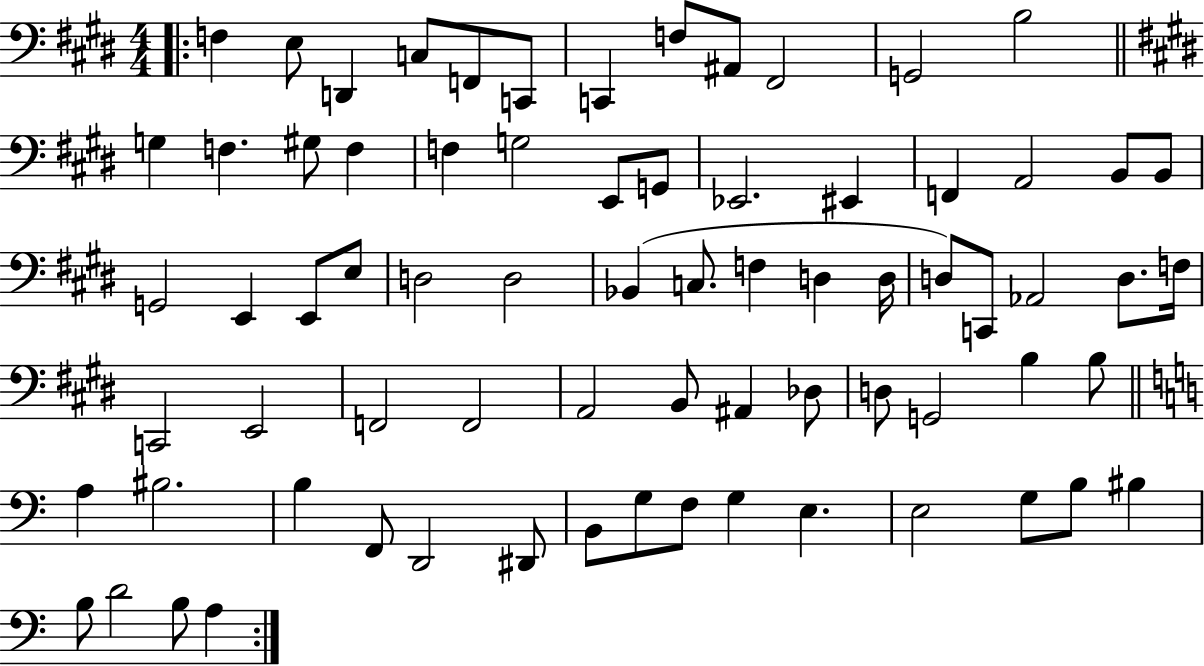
X:1
T:
M:4/4
L:1/8
K:E clef=bass
|: =F,2 E, =D,,2 =C, =F,, =C,, | =C,,2 =F, ^A,, ^F,,4 | =G,,4 B,4 ||
K:E clef=bass
=G,2 =F,3 ^G, =F,2 | =F,2 =G,4 E,, =G,, | _E,,6 ^E,,2 | =F,,2 A,,4 B,, B,, |
=G,,4 E,,2 E,, E, | =D,4 =D,4 | (_B,,2 =C,3/2 =F,2 =D,2 =D,/2 | =D,) =C,, _A,,4 =D,3/2 =F,/2 |
=C,,4 E,,4 | =F,,4 =F,,4 | A,,4 B,, ^A,,2 _D, | =D, =G,,4 B,2 B, ||
K:Am clef=bass
A,2 ^B,6 | B,2 F,, D,,4 ^D,, | B,, G, F, G,2 E,3 | E,4 G, B, ^B,2 |
B, D4 B, A,2 :|